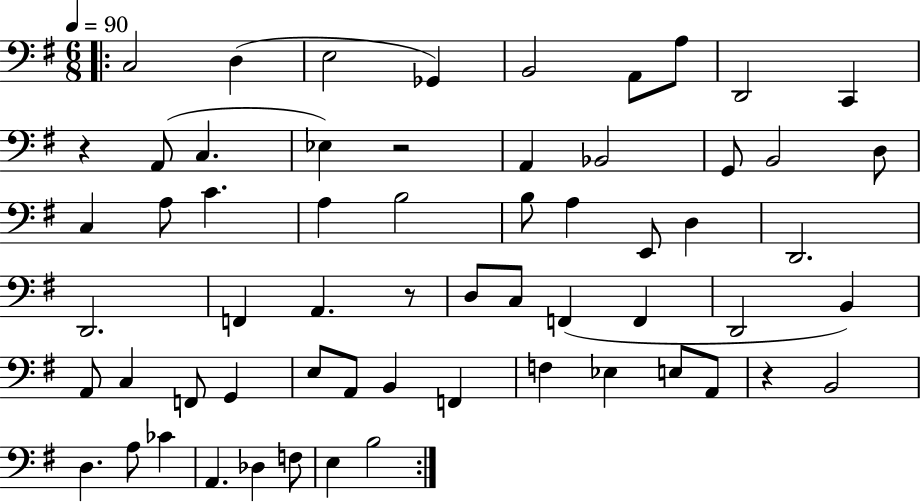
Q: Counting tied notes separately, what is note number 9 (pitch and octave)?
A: C2